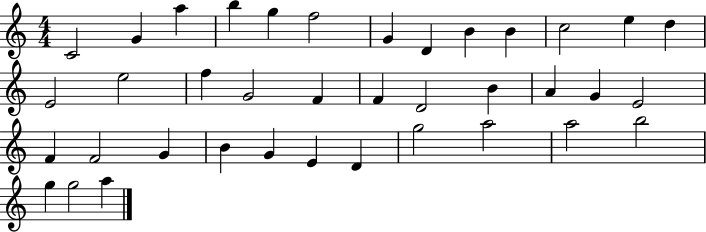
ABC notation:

X:1
T:
M:4/4
L:1/8
K:C
C4 G2 a2 | b2 g2 f4 | G2 D2 B2 B2 | c4 e2 d2 |
E4 e4 | f2 G4 F2 | F2 D4 B2 | A2 G2 E4 |
F2 F4 G2 | B2 G2 E2 D2 | g4 a4 | a4 b4 |
g2 g4 a2 |]